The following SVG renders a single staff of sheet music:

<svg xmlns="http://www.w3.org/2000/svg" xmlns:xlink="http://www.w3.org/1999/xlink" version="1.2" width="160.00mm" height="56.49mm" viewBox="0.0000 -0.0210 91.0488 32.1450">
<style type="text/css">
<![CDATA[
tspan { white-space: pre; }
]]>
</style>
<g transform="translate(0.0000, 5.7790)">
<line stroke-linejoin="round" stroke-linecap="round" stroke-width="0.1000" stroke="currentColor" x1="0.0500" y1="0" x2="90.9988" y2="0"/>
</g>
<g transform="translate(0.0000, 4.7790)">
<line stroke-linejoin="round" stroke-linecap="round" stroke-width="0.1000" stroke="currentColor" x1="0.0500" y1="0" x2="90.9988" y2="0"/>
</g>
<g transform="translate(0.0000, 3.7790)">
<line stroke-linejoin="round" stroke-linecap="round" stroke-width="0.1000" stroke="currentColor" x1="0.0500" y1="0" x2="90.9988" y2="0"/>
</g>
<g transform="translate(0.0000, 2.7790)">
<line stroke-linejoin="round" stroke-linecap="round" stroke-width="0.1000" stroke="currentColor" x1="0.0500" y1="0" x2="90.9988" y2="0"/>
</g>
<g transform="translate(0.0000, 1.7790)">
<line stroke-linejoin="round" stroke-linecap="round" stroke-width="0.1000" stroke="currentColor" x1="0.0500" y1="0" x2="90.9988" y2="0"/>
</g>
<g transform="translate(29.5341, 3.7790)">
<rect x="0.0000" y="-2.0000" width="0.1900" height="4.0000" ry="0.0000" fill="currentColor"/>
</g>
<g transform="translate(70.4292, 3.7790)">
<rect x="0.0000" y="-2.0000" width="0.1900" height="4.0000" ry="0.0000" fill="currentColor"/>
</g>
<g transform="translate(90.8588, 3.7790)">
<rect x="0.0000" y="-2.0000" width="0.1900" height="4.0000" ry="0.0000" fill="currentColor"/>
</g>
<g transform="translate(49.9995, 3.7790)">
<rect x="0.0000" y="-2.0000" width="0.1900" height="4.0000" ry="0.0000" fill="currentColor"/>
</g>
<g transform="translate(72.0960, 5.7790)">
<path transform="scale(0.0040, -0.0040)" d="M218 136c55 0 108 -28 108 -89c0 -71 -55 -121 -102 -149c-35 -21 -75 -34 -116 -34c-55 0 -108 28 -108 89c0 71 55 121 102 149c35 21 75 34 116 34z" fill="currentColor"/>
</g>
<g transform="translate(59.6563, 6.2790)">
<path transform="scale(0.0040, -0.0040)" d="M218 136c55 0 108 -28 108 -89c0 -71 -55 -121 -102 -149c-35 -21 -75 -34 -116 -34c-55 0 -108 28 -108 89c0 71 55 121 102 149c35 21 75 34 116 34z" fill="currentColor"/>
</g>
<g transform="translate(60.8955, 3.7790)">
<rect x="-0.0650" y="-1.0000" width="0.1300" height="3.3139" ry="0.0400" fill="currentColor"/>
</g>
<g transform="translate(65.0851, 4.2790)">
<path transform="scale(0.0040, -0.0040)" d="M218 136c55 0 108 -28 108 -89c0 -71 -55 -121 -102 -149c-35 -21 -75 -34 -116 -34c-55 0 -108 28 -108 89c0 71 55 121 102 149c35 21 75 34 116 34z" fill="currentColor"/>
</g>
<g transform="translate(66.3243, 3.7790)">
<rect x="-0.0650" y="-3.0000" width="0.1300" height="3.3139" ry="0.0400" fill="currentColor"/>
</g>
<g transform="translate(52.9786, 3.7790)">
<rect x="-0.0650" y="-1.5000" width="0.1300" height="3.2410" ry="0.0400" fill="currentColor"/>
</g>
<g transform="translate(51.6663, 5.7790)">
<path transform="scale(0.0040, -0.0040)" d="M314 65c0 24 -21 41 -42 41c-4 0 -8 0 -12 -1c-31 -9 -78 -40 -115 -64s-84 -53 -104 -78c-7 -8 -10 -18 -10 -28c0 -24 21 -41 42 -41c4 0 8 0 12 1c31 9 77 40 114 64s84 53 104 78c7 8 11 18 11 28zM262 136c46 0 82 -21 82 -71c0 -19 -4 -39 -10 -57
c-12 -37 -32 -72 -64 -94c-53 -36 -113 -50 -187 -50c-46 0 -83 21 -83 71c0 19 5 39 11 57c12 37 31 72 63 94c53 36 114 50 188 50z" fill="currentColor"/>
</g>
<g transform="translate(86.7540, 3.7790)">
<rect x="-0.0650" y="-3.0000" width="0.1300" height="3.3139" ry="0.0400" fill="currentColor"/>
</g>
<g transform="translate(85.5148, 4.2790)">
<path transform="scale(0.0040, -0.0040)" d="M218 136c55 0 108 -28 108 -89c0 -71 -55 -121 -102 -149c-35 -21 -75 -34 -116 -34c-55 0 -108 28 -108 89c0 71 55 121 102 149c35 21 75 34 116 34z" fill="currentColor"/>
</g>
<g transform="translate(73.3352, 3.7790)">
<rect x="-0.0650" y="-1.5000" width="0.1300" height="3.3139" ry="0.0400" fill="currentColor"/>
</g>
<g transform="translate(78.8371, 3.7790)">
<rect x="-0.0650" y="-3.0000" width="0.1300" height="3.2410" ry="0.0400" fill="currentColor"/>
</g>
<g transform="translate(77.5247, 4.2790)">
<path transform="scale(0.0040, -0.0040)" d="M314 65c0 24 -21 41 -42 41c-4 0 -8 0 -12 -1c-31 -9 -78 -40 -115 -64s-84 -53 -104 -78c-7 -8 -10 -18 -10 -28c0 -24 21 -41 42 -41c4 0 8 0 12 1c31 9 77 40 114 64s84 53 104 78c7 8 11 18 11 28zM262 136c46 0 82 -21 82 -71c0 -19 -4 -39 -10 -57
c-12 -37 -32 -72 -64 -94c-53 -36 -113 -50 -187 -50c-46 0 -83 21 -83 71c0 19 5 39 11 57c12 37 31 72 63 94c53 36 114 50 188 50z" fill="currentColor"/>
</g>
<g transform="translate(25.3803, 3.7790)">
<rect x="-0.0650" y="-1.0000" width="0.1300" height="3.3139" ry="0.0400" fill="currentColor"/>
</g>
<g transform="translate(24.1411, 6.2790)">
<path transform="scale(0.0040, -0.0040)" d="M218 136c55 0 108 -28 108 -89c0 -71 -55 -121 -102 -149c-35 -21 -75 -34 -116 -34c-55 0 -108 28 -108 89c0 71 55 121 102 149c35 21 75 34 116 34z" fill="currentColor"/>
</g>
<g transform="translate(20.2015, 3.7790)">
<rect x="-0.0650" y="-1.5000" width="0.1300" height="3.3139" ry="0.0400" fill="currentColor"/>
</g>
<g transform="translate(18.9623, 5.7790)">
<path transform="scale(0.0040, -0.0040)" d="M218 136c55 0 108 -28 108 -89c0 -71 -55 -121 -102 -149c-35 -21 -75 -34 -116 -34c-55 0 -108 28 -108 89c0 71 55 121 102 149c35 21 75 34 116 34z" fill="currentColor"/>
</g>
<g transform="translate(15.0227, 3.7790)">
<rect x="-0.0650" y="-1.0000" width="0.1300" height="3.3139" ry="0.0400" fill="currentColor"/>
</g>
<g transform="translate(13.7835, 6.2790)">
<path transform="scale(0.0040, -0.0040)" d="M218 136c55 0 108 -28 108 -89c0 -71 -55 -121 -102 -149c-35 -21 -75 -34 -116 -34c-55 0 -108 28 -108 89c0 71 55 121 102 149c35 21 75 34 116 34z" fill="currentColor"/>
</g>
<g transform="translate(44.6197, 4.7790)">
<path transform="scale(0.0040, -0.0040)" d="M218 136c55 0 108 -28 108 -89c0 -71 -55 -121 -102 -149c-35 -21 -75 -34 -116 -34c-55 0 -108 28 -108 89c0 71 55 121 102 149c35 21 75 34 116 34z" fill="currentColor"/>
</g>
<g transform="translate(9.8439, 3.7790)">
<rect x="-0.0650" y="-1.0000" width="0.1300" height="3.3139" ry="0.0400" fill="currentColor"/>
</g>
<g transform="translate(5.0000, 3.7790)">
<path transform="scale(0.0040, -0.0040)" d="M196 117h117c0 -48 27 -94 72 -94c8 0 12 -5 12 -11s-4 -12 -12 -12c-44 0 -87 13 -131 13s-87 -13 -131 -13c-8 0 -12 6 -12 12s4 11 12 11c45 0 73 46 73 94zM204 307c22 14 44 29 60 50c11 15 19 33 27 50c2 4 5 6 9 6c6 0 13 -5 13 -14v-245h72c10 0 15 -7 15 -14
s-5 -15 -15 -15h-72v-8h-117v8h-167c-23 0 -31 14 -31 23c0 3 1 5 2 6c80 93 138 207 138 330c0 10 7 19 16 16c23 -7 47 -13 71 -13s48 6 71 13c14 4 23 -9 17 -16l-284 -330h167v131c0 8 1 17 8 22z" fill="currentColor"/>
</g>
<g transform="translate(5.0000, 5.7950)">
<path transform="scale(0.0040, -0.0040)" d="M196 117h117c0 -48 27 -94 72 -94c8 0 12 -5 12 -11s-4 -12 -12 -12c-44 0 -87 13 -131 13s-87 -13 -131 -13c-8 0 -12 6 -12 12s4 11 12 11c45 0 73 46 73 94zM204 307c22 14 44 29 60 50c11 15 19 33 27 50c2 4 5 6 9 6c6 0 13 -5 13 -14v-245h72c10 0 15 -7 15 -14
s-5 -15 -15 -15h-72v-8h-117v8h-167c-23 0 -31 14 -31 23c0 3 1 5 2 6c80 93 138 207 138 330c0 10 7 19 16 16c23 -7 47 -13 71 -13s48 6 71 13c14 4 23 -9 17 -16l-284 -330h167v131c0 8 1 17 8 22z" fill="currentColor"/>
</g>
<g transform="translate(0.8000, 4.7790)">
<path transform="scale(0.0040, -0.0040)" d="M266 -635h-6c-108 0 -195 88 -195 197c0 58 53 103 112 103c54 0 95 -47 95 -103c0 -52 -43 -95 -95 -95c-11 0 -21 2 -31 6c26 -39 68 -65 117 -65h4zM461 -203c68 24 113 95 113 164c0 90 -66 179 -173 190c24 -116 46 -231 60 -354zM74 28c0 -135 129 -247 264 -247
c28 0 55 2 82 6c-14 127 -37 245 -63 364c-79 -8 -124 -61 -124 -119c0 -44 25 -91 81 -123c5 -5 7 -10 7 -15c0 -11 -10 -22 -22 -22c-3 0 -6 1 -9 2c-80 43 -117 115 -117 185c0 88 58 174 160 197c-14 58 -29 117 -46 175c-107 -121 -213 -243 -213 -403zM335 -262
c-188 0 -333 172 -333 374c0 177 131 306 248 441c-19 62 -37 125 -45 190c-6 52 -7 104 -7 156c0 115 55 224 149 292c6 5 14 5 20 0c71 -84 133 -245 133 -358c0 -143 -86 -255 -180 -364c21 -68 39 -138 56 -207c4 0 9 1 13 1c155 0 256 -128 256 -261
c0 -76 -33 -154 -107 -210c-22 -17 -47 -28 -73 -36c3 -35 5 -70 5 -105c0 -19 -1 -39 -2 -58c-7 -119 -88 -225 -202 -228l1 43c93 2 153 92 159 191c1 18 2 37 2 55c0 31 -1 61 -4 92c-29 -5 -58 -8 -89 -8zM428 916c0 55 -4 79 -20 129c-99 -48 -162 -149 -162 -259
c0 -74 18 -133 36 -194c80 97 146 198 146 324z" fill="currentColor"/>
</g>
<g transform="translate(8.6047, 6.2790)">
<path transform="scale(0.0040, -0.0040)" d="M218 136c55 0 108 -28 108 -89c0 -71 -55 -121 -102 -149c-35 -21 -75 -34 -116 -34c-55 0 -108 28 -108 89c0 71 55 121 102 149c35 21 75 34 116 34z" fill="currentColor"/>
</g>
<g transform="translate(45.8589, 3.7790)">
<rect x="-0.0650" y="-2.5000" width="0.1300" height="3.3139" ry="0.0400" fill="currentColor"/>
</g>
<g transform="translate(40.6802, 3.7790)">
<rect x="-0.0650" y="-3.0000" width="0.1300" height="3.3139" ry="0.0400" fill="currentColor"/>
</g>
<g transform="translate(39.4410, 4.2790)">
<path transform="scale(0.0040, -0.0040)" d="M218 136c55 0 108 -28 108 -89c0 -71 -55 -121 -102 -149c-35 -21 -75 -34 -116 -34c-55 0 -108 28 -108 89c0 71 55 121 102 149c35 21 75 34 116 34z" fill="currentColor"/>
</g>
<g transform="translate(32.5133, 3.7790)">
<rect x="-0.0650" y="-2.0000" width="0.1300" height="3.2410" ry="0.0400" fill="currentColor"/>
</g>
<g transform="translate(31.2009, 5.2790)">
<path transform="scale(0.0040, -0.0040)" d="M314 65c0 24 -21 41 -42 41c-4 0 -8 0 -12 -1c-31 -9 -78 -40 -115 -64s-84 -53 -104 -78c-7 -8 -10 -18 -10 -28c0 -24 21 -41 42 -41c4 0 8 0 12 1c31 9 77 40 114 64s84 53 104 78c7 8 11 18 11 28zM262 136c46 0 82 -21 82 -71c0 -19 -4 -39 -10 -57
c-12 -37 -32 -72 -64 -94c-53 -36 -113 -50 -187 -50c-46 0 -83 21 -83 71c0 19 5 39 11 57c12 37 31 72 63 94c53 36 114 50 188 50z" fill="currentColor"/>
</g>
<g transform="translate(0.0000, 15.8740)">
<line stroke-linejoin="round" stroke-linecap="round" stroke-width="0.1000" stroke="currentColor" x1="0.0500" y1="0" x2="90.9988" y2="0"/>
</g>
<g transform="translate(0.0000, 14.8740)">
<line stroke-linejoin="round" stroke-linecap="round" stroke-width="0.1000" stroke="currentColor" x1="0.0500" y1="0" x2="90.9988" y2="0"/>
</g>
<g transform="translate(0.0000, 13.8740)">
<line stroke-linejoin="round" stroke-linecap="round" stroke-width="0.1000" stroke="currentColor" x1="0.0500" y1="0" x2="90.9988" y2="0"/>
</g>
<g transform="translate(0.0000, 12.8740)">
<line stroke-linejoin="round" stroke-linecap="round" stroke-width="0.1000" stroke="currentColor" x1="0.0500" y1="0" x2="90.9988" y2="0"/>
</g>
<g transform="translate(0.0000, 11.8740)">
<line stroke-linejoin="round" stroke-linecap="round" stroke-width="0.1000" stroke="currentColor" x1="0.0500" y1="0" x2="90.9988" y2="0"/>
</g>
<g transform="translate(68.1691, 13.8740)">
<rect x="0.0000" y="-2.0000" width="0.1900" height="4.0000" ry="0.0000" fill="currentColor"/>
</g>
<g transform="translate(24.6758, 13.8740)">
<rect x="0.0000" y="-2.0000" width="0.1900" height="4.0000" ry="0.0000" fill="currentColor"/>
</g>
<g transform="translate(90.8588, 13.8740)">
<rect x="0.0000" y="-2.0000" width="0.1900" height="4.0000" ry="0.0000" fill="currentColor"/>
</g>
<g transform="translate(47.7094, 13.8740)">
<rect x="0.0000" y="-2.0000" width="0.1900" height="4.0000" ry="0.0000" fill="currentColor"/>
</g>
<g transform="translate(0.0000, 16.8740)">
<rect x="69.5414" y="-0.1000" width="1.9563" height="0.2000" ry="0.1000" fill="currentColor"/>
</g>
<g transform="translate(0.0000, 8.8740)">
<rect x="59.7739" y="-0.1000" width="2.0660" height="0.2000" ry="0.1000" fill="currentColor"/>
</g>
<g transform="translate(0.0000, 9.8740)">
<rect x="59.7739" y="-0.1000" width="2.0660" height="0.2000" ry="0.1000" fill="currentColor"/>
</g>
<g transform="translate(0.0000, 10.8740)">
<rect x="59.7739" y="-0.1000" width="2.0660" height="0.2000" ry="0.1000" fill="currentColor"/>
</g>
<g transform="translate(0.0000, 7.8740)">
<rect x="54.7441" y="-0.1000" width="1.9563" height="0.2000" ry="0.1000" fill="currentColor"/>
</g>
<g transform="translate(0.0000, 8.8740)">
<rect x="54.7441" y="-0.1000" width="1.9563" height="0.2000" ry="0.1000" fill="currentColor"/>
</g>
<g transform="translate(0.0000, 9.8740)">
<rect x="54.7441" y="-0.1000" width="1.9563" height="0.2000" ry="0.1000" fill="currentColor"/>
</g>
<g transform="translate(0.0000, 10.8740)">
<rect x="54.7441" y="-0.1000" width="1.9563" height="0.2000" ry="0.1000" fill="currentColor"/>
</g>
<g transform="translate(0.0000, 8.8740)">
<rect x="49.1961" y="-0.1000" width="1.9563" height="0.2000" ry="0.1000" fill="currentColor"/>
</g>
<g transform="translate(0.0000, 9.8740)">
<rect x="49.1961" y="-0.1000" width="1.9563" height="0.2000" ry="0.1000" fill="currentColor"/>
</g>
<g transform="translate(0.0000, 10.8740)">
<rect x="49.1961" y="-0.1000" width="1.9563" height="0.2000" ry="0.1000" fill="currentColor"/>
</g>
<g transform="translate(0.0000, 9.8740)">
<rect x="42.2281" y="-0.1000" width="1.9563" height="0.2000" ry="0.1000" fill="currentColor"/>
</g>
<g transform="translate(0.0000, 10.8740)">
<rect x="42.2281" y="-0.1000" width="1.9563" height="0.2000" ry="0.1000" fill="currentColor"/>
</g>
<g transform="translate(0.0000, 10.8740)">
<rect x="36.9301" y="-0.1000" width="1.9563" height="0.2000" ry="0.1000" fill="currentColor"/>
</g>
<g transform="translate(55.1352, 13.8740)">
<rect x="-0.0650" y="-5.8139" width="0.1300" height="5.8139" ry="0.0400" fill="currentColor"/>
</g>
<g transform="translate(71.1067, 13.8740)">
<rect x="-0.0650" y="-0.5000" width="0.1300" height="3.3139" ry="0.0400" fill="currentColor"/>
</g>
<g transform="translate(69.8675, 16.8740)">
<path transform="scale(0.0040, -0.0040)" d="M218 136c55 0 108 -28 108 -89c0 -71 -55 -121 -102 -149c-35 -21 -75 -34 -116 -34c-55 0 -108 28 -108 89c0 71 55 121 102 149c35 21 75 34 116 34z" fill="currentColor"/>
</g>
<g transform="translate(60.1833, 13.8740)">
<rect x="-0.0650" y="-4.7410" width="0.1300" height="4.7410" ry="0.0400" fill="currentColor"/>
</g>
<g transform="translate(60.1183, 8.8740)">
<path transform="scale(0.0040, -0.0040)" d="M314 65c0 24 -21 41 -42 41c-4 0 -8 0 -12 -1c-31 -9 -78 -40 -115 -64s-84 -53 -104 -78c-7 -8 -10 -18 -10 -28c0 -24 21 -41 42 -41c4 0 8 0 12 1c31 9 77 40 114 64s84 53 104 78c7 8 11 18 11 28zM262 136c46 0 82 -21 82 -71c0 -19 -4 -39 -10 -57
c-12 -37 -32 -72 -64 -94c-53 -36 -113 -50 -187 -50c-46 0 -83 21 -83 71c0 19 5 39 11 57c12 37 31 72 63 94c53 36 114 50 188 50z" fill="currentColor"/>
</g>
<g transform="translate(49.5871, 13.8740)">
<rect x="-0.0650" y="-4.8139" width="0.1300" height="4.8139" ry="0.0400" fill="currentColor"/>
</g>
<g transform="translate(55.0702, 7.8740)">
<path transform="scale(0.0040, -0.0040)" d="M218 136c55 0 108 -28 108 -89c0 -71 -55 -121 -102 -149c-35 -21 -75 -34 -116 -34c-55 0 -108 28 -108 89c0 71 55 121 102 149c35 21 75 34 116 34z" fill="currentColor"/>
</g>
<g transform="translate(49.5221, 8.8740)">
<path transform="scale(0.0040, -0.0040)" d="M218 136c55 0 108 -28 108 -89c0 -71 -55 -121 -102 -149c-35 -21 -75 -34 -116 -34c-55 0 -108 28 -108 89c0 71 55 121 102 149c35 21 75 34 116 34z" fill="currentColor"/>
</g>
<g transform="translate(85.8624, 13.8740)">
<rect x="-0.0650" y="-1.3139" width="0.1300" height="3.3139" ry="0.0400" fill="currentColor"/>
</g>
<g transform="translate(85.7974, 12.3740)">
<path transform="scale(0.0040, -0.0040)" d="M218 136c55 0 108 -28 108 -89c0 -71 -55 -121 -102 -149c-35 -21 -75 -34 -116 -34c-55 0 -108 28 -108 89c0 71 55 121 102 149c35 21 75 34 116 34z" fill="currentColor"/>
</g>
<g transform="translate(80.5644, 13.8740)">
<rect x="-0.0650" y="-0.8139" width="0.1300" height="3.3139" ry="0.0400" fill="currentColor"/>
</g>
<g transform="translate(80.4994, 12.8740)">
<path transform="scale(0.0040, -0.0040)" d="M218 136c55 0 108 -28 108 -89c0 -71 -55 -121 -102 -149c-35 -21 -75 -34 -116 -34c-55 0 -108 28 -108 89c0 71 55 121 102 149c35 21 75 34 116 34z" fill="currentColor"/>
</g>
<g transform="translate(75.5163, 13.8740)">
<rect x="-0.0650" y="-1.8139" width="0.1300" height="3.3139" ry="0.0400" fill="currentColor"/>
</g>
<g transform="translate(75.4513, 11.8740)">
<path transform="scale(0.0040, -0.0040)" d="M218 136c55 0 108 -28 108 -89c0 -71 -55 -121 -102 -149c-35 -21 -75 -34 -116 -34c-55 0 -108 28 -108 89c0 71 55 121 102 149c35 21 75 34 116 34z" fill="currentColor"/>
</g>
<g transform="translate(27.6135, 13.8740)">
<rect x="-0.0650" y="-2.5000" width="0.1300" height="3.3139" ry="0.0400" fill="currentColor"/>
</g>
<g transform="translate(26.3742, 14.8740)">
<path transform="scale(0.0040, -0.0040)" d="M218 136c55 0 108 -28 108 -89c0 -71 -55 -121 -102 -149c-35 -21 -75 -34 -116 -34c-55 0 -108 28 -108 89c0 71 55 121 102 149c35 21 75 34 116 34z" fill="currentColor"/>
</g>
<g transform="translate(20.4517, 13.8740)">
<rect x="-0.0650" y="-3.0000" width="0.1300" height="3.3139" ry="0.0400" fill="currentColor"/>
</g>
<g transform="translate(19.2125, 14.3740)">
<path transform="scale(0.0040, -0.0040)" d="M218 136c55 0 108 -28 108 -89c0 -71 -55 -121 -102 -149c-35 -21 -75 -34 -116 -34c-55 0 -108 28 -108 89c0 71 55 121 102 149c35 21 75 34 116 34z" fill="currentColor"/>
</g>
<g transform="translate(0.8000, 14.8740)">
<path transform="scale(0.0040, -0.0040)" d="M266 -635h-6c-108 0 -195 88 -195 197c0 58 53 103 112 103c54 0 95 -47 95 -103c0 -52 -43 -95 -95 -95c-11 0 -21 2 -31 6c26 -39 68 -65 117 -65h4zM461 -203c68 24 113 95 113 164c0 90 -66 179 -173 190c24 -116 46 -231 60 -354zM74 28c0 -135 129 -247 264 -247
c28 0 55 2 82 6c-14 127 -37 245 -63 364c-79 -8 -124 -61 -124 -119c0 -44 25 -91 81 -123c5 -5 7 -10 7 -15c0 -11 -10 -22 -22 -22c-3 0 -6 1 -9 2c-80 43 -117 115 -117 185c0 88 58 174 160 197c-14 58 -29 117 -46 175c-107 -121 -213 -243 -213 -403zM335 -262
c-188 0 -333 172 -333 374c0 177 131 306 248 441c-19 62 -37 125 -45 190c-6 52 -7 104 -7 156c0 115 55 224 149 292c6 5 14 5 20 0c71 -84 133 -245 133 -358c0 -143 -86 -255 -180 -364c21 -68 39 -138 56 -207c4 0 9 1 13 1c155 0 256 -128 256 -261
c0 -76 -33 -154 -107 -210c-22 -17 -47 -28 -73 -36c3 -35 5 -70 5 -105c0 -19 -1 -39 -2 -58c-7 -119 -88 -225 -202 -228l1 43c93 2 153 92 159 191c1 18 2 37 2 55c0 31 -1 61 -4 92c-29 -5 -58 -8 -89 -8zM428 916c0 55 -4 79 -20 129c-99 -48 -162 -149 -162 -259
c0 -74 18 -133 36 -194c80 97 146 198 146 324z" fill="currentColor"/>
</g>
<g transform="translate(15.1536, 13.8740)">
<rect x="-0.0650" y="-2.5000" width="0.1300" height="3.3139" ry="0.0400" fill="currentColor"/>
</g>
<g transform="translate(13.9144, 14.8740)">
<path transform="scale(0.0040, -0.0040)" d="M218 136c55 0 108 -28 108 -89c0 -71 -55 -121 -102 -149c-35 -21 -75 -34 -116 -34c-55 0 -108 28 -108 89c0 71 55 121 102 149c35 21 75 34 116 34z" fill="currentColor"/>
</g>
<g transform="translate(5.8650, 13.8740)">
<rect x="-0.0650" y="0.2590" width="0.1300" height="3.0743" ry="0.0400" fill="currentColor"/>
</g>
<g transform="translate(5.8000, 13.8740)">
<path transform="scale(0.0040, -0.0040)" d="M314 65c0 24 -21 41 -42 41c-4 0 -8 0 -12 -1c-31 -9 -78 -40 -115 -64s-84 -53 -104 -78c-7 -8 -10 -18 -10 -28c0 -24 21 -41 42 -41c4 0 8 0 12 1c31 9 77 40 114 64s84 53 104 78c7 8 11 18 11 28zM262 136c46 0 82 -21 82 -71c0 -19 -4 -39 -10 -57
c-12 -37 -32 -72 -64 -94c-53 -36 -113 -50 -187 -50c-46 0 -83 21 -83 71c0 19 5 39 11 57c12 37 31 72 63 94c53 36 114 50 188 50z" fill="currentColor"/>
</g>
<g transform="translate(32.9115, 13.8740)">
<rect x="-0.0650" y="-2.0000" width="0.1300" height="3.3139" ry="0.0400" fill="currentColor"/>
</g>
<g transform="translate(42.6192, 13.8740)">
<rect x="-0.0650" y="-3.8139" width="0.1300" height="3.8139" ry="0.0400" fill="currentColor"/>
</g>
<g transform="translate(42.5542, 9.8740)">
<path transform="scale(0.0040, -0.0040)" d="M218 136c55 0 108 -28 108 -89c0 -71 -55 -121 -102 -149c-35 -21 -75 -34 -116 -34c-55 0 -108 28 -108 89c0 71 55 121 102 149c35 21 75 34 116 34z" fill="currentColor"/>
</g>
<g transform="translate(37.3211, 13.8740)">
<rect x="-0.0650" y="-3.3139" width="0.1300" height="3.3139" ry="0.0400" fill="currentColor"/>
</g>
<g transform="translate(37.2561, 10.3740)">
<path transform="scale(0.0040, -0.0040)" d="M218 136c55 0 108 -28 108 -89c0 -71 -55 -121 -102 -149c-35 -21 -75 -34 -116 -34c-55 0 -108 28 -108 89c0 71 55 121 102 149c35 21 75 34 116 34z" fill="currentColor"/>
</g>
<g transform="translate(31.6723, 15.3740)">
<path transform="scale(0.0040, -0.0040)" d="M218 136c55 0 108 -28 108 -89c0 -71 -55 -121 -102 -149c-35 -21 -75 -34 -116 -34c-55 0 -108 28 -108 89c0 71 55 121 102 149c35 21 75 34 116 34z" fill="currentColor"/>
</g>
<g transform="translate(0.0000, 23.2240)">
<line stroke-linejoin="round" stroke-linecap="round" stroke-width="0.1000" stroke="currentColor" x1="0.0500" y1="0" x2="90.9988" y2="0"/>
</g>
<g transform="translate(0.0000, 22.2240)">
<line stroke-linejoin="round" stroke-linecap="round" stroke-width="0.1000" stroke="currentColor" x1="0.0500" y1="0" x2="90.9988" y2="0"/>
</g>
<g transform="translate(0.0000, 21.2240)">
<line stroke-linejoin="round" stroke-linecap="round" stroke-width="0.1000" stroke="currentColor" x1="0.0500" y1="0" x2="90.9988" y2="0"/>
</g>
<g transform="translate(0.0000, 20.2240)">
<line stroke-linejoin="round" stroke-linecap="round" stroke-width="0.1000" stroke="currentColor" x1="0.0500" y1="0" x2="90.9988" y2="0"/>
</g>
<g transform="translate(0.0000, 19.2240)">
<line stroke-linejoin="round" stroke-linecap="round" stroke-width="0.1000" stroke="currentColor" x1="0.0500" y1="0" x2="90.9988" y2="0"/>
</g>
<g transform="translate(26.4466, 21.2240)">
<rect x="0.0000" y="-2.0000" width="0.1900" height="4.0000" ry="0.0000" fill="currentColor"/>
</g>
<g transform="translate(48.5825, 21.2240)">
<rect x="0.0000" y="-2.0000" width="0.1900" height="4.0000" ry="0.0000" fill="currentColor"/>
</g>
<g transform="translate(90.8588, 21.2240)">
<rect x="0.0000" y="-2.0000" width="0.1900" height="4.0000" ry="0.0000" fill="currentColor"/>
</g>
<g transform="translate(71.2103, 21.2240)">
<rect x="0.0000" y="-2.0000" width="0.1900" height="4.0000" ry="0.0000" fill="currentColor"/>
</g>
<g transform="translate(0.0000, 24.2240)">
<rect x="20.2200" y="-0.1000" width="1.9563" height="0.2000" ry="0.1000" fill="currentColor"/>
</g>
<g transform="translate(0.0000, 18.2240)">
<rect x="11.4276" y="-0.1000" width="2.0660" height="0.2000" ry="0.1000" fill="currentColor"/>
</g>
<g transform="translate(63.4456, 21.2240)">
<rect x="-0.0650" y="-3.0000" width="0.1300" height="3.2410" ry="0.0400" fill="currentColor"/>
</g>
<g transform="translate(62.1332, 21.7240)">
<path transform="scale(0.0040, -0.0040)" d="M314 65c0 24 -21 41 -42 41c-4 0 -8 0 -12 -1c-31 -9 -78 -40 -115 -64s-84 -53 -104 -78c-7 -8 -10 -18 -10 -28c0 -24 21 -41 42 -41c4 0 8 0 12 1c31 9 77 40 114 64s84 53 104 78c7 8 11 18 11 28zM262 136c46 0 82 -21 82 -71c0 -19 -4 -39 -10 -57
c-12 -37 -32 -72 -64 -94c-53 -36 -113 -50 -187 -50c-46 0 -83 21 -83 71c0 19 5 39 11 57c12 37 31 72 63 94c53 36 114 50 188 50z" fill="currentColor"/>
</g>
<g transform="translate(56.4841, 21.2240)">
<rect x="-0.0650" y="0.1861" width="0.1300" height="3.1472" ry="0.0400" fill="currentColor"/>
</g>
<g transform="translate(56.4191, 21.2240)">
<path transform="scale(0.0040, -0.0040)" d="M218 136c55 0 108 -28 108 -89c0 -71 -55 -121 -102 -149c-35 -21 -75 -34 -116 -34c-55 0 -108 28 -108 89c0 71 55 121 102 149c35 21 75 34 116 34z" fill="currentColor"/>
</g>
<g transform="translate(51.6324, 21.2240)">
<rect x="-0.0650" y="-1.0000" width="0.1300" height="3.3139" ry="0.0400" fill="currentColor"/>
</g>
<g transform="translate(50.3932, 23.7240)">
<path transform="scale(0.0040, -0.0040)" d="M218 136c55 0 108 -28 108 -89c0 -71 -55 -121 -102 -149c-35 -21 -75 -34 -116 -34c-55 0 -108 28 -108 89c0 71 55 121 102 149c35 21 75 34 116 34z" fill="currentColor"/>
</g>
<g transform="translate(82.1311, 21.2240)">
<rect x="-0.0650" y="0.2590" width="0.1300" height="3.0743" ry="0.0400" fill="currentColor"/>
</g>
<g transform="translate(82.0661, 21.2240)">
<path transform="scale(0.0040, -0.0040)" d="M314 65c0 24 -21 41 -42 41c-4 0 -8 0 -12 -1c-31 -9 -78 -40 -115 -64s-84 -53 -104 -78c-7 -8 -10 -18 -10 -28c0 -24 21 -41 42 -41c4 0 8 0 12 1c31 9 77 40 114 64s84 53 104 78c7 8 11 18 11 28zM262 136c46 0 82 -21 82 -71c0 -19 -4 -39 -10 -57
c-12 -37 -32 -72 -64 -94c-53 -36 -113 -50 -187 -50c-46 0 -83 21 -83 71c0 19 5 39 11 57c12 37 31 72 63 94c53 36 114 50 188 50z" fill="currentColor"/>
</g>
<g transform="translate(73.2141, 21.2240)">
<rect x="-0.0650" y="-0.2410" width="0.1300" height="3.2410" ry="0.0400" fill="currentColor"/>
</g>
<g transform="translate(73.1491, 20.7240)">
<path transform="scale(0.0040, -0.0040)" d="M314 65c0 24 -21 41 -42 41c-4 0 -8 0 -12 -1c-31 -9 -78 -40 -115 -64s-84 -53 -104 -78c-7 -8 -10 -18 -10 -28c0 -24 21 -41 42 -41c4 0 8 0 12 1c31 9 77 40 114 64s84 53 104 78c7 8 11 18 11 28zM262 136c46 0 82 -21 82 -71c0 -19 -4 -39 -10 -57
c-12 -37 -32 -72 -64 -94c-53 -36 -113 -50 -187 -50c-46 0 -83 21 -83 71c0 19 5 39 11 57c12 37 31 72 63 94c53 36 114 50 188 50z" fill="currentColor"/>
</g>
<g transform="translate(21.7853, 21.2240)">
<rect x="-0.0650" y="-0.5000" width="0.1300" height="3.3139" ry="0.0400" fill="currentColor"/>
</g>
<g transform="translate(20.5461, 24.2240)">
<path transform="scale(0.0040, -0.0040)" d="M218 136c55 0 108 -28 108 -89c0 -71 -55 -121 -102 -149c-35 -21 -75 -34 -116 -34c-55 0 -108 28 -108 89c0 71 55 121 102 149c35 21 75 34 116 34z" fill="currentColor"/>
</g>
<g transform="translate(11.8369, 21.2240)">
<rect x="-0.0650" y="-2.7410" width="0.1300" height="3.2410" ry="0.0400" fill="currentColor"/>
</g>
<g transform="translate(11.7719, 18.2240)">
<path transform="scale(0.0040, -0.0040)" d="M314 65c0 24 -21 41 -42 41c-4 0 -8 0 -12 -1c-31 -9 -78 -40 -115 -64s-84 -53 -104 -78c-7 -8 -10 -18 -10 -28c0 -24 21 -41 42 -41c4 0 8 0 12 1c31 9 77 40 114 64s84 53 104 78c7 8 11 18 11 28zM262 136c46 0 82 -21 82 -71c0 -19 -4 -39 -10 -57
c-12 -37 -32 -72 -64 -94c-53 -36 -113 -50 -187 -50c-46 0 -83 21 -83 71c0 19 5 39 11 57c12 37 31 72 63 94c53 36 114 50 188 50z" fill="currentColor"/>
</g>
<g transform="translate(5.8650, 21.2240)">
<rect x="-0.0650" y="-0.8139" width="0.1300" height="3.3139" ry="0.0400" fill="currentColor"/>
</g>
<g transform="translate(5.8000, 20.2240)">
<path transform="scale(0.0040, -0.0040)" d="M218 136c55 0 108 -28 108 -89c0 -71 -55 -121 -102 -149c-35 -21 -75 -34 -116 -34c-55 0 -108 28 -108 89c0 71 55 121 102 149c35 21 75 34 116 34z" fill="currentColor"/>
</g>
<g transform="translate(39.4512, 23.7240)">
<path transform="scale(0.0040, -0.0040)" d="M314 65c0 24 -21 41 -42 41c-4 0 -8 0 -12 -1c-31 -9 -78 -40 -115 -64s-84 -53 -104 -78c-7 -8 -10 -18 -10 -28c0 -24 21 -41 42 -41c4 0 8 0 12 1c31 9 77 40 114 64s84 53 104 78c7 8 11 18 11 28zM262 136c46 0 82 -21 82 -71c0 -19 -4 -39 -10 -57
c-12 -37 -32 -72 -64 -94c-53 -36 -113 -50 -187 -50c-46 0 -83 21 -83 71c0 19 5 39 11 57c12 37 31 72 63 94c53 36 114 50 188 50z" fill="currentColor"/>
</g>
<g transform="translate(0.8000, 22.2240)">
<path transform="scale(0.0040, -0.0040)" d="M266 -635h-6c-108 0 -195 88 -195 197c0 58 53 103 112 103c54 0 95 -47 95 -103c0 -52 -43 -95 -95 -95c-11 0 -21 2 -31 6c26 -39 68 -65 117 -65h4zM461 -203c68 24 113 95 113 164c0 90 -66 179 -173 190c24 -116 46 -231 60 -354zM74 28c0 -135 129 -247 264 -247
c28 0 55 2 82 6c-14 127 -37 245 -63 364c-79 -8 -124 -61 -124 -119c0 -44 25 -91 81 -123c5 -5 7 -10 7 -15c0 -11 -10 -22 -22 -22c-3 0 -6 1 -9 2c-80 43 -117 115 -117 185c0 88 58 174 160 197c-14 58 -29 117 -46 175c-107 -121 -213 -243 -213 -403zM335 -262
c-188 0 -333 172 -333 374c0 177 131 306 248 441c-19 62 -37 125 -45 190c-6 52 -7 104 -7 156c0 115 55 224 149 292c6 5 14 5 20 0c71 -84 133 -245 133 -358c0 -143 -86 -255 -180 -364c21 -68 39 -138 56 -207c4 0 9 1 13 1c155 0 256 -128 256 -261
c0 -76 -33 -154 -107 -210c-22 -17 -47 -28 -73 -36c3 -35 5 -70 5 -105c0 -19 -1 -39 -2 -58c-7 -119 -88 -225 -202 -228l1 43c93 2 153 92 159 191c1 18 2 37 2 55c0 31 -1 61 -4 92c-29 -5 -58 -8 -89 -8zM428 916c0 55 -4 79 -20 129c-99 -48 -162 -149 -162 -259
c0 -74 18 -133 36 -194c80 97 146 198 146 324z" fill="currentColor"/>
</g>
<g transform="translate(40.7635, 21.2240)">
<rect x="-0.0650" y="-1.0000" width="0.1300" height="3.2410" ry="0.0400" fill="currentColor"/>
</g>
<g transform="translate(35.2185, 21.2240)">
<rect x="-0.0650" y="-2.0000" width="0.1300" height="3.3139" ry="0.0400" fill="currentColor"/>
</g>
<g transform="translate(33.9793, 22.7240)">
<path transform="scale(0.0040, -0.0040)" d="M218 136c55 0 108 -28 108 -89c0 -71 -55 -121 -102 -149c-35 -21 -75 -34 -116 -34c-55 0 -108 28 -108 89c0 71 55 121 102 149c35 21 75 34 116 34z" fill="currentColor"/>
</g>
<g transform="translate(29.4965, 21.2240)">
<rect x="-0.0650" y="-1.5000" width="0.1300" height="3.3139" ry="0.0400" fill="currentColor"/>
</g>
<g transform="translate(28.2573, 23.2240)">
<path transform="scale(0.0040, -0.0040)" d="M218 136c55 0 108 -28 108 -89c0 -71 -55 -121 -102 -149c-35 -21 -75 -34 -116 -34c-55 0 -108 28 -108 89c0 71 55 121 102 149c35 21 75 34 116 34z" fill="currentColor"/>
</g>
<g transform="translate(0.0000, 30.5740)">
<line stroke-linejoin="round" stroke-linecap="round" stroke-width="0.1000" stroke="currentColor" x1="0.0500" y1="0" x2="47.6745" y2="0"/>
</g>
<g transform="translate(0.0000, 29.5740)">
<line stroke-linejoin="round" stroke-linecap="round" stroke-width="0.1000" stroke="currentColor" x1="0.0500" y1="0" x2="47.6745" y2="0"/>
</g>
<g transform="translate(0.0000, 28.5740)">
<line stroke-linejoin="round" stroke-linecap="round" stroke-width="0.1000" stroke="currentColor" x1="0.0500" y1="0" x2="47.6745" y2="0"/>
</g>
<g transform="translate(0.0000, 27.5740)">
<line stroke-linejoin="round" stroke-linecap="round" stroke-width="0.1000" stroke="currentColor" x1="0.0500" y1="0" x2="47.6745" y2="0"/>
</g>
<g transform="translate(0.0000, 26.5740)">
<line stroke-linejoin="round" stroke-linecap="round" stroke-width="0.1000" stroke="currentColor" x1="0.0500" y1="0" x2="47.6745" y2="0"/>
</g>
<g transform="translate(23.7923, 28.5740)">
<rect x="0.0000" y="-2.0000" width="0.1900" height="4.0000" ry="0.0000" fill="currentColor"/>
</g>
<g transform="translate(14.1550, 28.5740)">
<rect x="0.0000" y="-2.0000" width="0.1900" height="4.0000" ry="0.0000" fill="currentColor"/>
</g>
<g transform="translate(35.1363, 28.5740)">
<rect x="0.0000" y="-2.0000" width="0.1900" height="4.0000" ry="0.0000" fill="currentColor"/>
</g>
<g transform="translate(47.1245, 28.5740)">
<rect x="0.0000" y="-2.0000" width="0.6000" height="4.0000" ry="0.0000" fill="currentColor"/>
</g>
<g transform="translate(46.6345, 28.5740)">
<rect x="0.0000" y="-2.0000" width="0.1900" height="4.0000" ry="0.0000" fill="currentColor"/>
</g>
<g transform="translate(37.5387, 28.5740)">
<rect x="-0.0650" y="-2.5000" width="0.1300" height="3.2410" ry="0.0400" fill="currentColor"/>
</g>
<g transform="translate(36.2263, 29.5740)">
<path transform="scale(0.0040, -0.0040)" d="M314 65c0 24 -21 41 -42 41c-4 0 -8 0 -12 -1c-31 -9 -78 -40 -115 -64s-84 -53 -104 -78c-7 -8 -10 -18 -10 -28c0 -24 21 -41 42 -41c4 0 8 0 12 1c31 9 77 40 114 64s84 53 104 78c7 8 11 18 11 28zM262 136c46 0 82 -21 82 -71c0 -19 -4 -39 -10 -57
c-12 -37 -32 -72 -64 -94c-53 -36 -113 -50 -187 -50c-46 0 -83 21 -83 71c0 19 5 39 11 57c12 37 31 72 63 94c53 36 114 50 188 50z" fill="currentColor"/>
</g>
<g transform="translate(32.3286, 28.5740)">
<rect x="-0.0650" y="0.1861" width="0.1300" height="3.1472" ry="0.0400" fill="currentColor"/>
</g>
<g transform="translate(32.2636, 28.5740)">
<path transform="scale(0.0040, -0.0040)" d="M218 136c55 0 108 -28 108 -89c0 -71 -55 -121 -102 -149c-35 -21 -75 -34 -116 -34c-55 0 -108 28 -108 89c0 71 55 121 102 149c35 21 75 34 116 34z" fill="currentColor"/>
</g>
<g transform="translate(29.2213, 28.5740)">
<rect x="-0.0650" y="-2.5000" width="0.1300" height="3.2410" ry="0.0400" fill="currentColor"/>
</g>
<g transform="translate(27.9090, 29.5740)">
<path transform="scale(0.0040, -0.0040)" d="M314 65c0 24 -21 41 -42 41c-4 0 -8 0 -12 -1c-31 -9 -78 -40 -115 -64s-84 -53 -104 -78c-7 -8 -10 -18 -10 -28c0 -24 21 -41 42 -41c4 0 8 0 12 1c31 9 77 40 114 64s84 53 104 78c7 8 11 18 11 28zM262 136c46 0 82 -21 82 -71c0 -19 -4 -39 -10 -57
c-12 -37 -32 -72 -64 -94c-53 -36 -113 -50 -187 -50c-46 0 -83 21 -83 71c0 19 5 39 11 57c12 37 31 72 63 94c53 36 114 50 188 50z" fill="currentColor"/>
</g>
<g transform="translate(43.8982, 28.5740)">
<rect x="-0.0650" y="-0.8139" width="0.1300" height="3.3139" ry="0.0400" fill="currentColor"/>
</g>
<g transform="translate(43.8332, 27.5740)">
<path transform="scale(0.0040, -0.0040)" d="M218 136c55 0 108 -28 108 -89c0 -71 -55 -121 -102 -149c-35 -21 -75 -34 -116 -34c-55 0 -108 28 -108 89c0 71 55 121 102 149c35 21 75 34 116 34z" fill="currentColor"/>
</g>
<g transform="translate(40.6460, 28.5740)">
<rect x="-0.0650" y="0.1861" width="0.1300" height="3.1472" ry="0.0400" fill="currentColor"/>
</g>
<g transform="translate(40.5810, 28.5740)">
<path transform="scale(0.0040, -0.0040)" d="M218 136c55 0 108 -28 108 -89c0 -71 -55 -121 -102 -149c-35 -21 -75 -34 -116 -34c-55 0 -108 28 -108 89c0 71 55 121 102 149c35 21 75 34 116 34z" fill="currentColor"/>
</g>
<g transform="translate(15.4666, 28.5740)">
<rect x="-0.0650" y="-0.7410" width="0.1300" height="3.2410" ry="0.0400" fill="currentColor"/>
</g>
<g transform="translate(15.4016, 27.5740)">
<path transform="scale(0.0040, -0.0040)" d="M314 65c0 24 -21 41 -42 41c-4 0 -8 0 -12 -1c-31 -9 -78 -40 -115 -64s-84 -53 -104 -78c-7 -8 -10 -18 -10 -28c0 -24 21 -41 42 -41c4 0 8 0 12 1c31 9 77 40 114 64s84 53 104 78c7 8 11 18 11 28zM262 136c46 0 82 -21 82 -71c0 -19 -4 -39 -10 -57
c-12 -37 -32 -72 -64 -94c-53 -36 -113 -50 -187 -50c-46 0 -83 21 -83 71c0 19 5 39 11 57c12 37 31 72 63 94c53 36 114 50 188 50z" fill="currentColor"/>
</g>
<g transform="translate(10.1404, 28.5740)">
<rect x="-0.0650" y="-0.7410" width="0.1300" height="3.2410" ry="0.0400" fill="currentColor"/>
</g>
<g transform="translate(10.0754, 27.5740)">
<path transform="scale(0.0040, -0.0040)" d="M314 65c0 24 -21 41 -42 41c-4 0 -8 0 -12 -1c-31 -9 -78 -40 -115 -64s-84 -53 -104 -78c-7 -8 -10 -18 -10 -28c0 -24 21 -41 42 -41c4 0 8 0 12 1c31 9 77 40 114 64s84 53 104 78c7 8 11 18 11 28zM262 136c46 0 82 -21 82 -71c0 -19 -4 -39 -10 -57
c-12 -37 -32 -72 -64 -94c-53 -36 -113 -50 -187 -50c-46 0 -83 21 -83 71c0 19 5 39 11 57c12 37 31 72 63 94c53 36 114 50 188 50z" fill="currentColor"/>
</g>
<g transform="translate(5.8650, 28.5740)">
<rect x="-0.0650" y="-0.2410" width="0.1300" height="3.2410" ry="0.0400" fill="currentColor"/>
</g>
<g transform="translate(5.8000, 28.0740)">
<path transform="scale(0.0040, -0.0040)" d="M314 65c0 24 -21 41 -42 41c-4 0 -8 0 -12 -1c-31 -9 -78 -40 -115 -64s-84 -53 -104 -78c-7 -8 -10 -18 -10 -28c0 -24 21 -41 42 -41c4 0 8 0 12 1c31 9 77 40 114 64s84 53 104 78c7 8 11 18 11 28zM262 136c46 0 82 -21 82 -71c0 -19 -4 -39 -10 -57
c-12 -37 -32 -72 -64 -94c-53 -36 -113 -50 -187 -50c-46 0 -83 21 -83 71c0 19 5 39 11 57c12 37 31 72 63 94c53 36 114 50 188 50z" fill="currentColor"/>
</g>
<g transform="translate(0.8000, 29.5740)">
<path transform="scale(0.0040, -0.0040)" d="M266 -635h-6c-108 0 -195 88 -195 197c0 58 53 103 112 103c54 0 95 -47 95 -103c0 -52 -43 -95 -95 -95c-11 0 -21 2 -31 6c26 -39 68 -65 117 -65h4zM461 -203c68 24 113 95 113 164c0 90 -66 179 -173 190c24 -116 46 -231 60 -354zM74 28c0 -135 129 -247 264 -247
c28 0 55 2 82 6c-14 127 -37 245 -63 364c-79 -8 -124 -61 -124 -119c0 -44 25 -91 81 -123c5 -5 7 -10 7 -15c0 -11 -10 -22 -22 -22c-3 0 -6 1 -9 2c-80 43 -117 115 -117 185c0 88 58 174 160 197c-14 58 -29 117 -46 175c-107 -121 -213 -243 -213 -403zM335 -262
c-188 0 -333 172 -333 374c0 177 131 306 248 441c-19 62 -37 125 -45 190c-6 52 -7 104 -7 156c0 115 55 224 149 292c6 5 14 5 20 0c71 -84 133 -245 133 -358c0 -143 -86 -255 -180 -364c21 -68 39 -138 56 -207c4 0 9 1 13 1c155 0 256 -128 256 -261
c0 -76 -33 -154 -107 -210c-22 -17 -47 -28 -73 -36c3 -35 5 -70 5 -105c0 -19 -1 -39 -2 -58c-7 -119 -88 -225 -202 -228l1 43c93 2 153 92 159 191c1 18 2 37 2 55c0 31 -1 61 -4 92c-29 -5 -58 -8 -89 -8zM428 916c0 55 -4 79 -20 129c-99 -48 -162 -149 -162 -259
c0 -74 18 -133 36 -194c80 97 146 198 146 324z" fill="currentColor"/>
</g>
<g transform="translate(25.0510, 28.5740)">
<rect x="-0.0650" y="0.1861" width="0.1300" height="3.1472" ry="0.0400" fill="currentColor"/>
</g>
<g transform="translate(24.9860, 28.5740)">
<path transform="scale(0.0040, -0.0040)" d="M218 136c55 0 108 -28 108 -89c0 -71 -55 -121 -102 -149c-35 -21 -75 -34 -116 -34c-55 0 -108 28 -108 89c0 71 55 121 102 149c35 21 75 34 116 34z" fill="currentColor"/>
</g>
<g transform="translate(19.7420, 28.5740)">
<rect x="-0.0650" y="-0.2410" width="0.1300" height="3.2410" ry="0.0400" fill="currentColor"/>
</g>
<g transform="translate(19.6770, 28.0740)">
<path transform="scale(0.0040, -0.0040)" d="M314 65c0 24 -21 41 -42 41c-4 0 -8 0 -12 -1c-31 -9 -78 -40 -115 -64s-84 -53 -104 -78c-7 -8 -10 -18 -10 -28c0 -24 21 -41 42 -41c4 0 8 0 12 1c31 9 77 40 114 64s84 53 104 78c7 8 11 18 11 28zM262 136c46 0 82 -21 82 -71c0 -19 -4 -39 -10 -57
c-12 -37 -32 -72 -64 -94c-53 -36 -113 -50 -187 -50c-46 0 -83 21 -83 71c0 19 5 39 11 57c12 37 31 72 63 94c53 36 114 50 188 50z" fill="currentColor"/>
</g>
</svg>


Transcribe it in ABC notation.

X:1
T:
M:4/4
L:1/8
K:C
D2 D2 E2 D2 | F4 A2 G2 | E4 D2 A2 | E2 A4 A2 |
B4 G2 A2 | G2 F2 b2 c'2 | e'2 g'2 e'4 | C2 f2 d2 e2 |
d2 a4 C2 | E2 F2 D4 | D2 B2 A4 | c4 B4 |
c4 d4 | d4 c4 | B2 G4 B2 | G4 B2 d2 |]